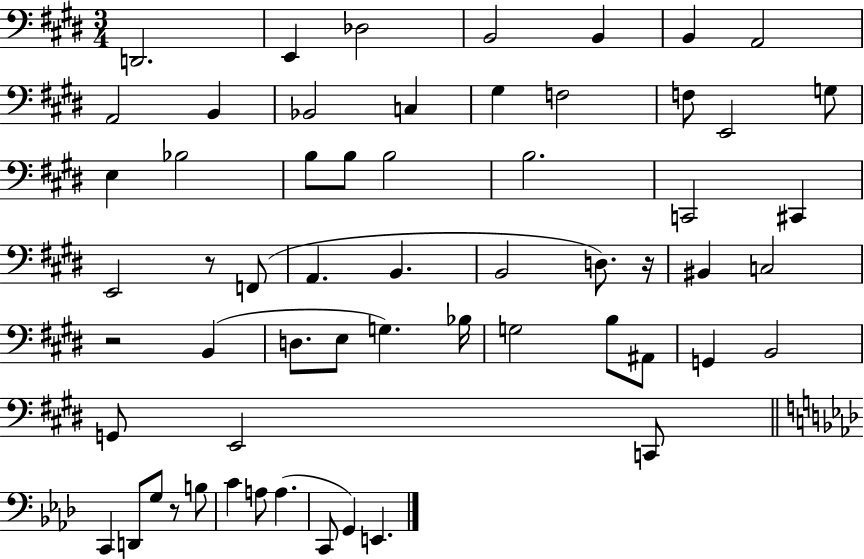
X:1
T:
M:3/4
L:1/8
K:E clef=bass
=D,,6 | E,,2 _D,4 | B,,4 B,,2 | B,,2 A,,4 |
A,,4 B,,2 | _B,,4 =C,2 | G,2 =F,4 | =F, E,,4 =G, |
E,2 _B,4 | B, B, B,4 | B,6 | =C,,4 ^C,,2 |
E,,4 z (=F,, | A,,3 B,,3 | B,,4 =D,3/2) z/2 | ^B,,2 =C,4 |
z4 (B,,2 | =D,3/2 E, =G,3) _B,/2 | =G,4 B, ^A,, | =G,,2 B,,4 |
=G,, E,,4 =C,, ||
K:Ab clef=bass
C,,2 =D,, G, z =B, | C2 =A, (=A,3 | C,, G,,2) =E,,3 |]